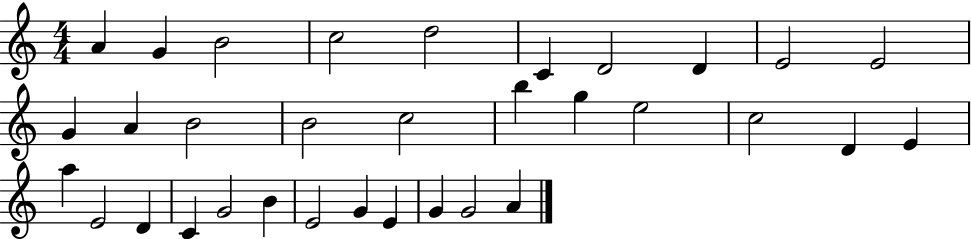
X:1
T:
M:4/4
L:1/8
K:C
A2 G2 B4 | c4 d4 | C2 D4 D2 | E4 E4 |
G2 A2 B4 | B4 c4 | b2 g2 e4 | c4 D2 E2 |
a2 E4 D2 | C2 G4 B2 | E4 G2 E2 | G2 G4 A2 |]